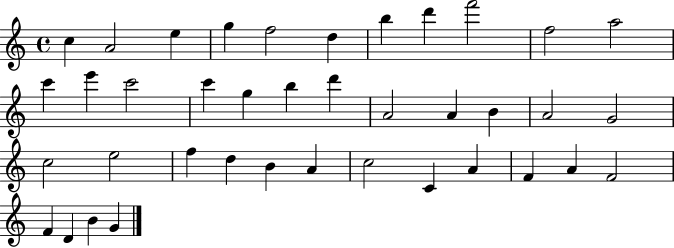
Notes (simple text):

C5/q A4/h E5/q G5/q F5/h D5/q B5/q D6/q F6/h F5/h A5/h C6/q E6/q C6/h C6/q G5/q B5/q D6/q A4/h A4/q B4/q A4/h G4/h C5/h E5/h F5/q D5/q B4/q A4/q C5/h C4/q A4/q F4/q A4/q F4/h F4/q D4/q B4/q G4/q